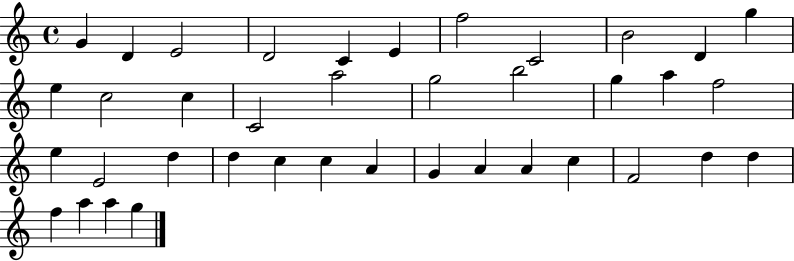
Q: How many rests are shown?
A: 0